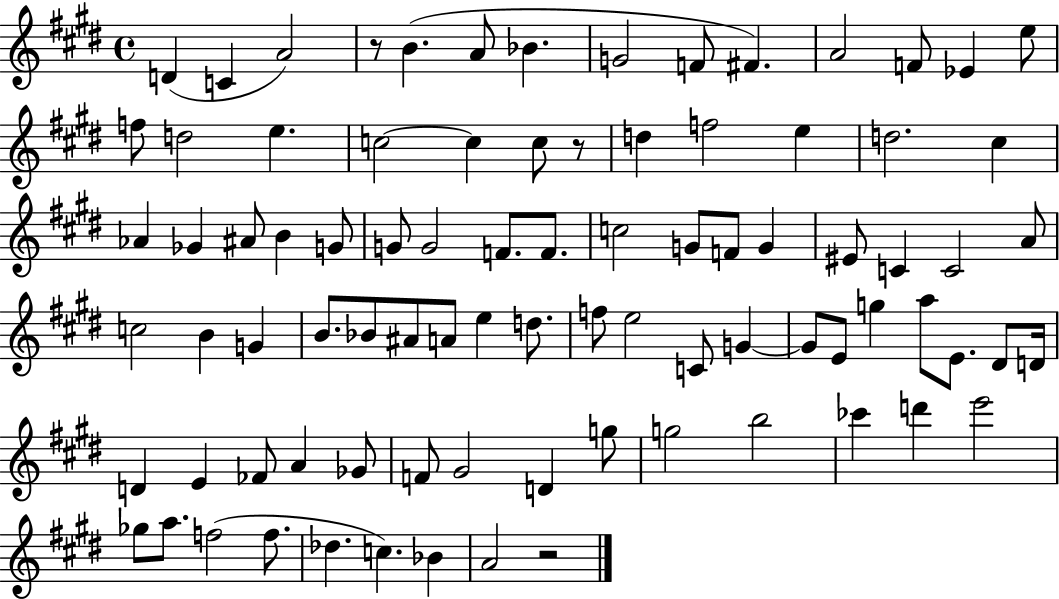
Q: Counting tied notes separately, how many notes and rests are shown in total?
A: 86